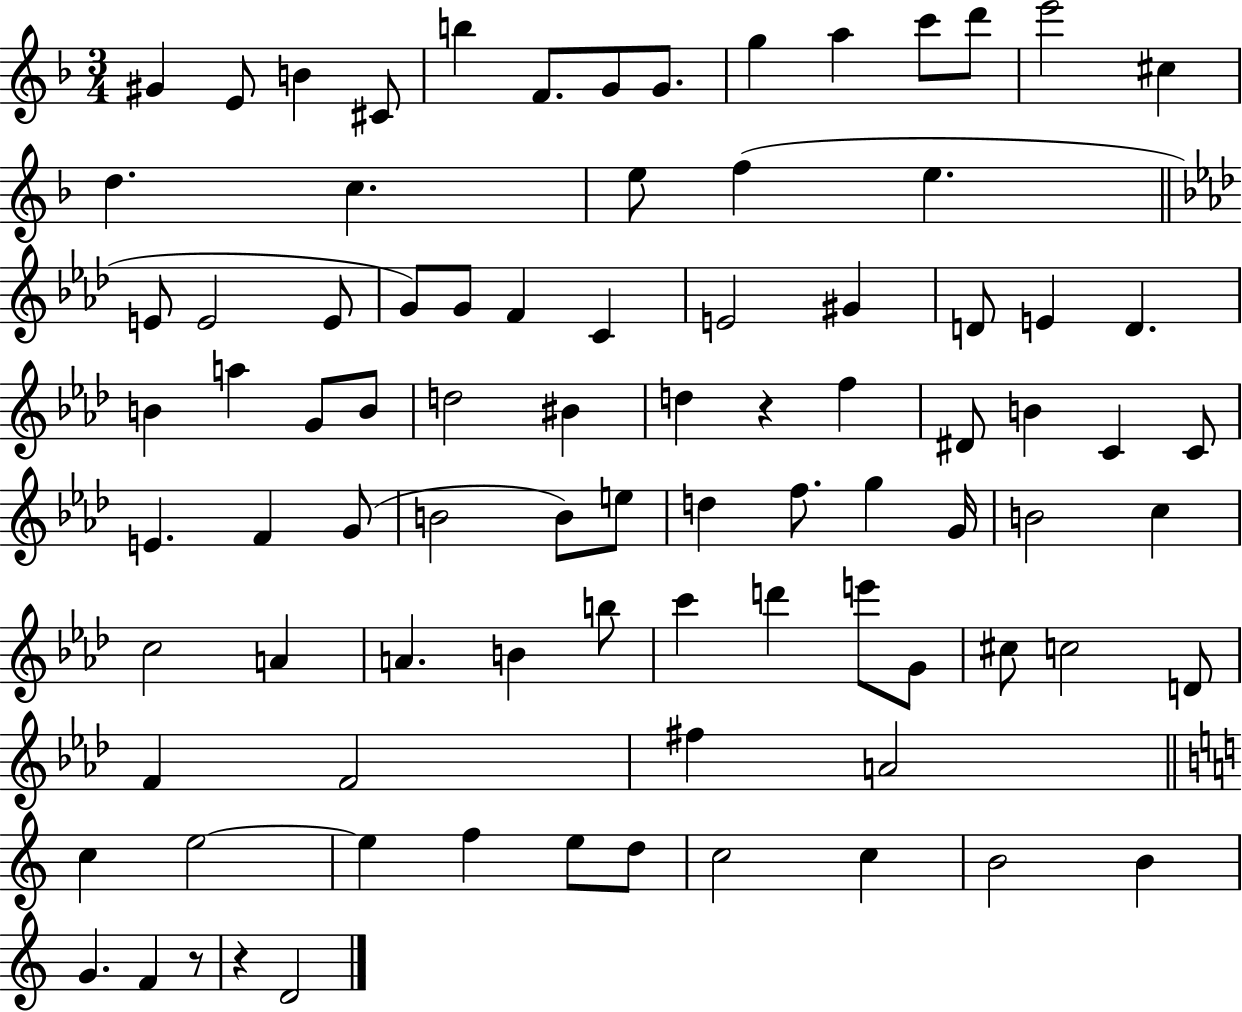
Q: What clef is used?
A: treble